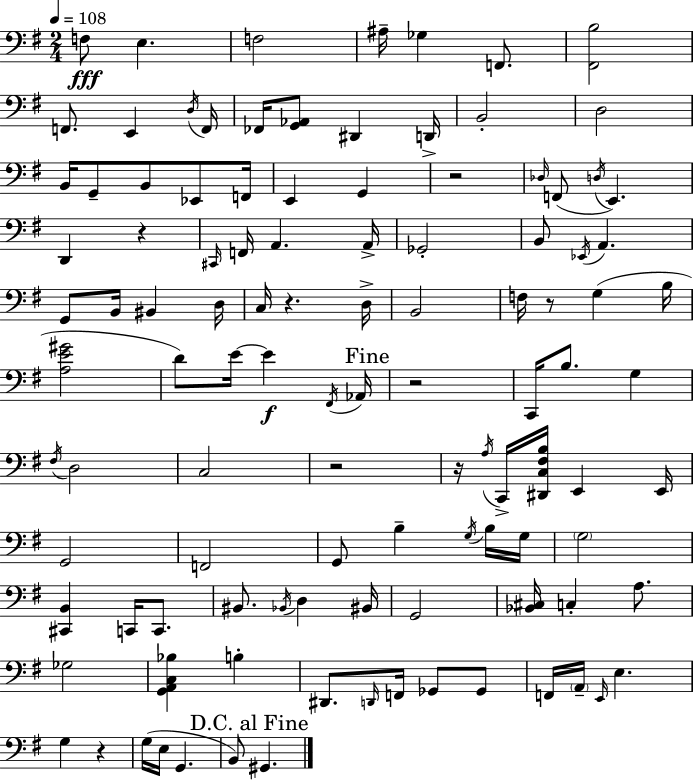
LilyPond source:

{
  \clef bass
  \numericTimeSignature
  \time 2/4
  \key g \major
  \tempo 4 = 108
  f8\fff e4. | f2 | ais16-- ges4 f,8. | <fis, b>2 | \break f,8. e,4 \acciaccatura { d16 } f,16 | fes,16 <g, aes,>8 dis,4 d,16-> | b,2-. | d2 | \break b,16 g,8-- b,8 ees,8 f,16 | e,4 g,4 | r2 | \grace { des16 }( f,8 \acciaccatura { d16 }) e,4. | \break d,4 r4 | \grace { cis,16 } f,16 a,4. a,16-> | ges,2-. | b,8 \acciaccatura { ees,16 } a,4. | \break g,8 b,16 bis,4 d16 | c16 r4. d16-> | b,2 | f16 r8 g4( b16 | \break <a e' gis'>2 | d'8) e'16~ e'4\f \acciaccatura { fis,16 } aes,16 | \once \override Score.RehearsalMark.break-visibility = #begin-of-line-invisible \once \override Score.RehearsalMark.self-alignment-X = #RIGHT \mark "Fine" r2 | c,16 b8. g4 | \break \acciaccatura { fis16 } d2 | c2 | r2 | r16 \acciaccatura { a16 } c,16-> <dis, c fis b>16 e,4 e,16 | \break g,2 | f,2 | g,8 b4-- \acciaccatura { g16 } b16 g16 | \parenthesize g2 | \break <cis, b,>4 c,16 c,8. | bis,8. \acciaccatura { bes,16 } d4 bis,16 | g,2 | <bes, cis>16 c4-. a8. | \break ges2 | <g, a, c bes>4 b4-. | dis,8. \grace { d,16 } f,16 ges,8 ges,8 | f,16 \parenthesize a,16-- \grace { e,16 } e4. | \break g4 r4 | g16( e16 g,4. | b,8) gis,4. | \once \override Score.RehearsalMark.break-visibility = #begin-of-line-invisible \once \override Score.RehearsalMark.self-alignment-X = #RIGHT \mark "D.C. al Fine" \bar "|."
}